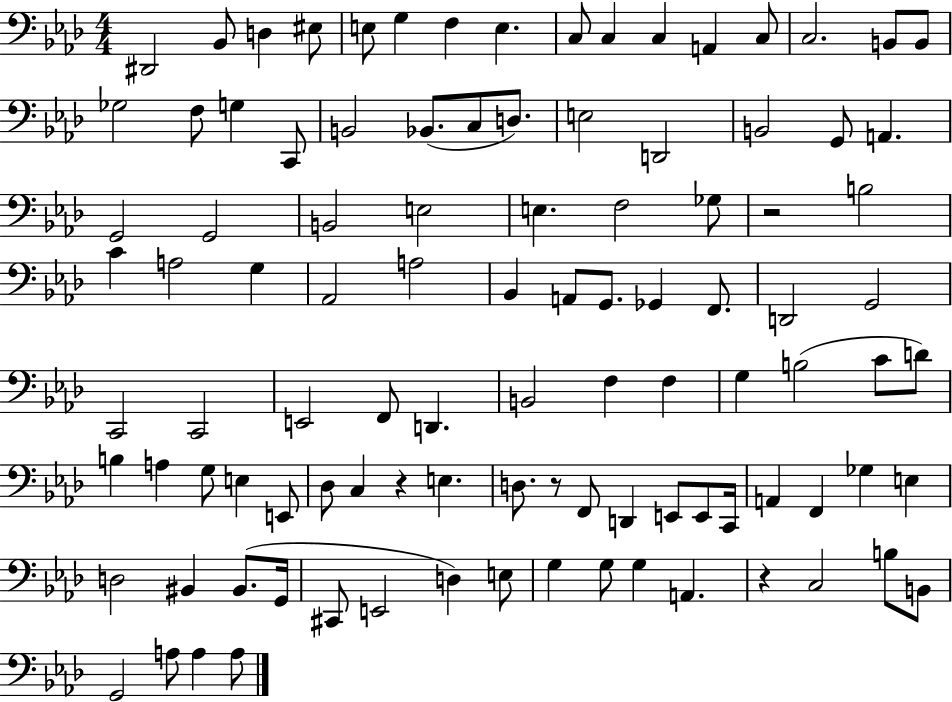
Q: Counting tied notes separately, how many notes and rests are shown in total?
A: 102